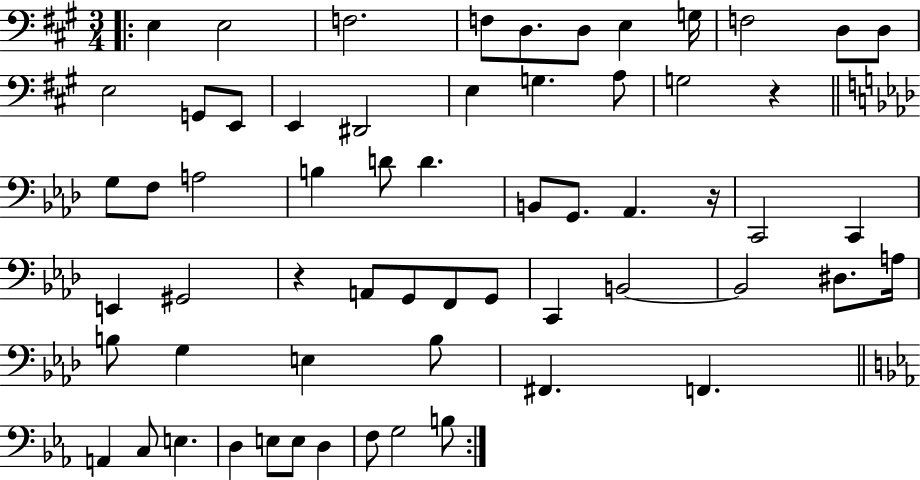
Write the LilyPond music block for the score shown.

{
  \clef bass
  \numericTimeSignature
  \time 3/4
  \key a \major
  \repeat volta 2 { \bar ".|:" e4 e2 | f2. | f8 d8. d8 e4 g16 | f2 d8 d8 | \break e2 g,8 e,8 | e,4 dis,2 | e4 g4. a8 | g2 r4 | \break \bar "||" \break \key aes \major g8 f8 a2 | b4 d'8 d'4. | b,8 g,8. aes,4. r16 | c,2 c,4 | \break e,4 gis,2 | r4 a,8 g,8 f,8 g,8 | c,4 b,2~ | b,2 dis8. a16 | \break b8 g4 e4 b8 | fis,4. f,4. | \bar "||" \break \key ees \major a,4 c8 e4. | d4 e8 e8 d4 | f8 g2 b8 | }
}